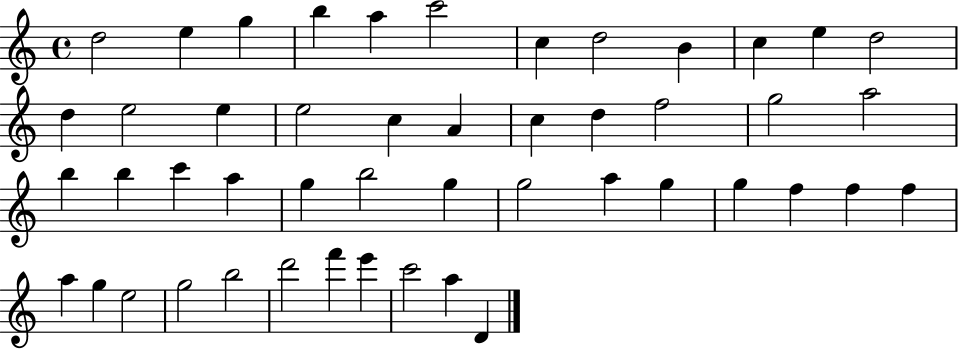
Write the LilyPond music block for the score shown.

{
  \clef treble
  \time 4/4
  \defaultTimeSignature
  \key c \major
  d''2 e''4 g''4 | b''4 a''4 c'''2 | c''4 d''2 b'4 | c''4 e''4 d''2 | \break d''4 e''2 e''4 | e''2 c''4 a'4 | c''4 d''4 f''2 | g''2 a''2 | \break b''4 b''4 c'''4 a''4 | g''4 b''2 g''4 | g''2 a''4 g''4 | g''4 f''4 f''4 f''4 | \break a''4 g''4 e''2 | g''2 b''2 | d'''2 f'''4 e'''4 | c'''2 a''4 d'4 | \break \bar "|."
}